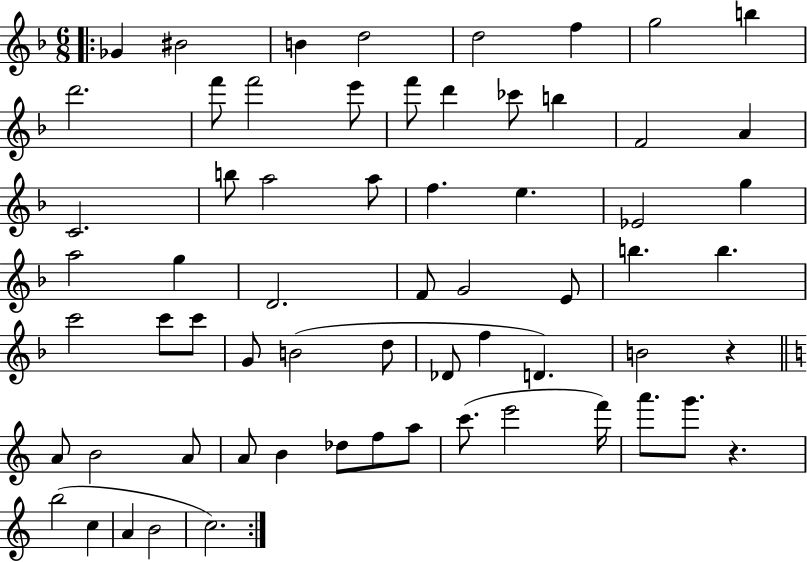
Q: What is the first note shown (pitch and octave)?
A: Gb4